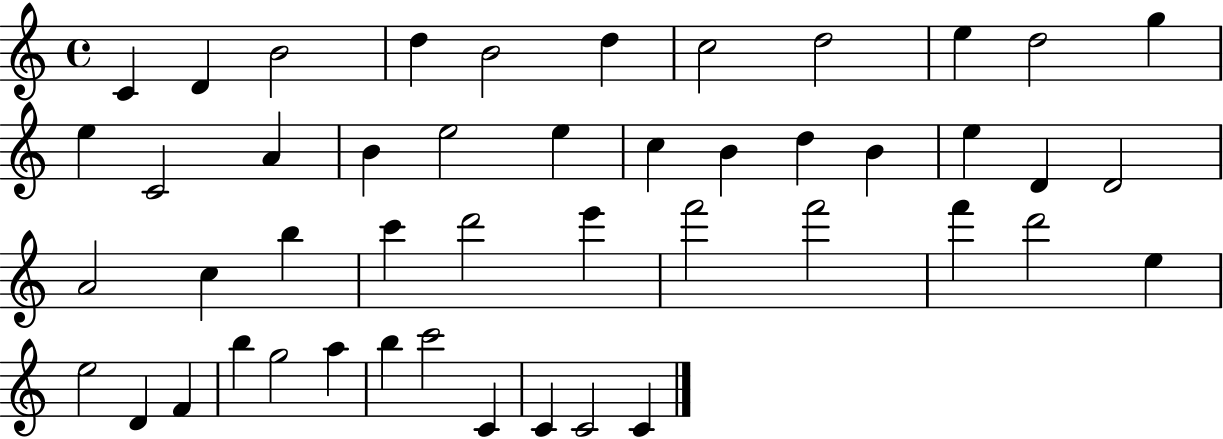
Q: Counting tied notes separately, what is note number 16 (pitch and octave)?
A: E5